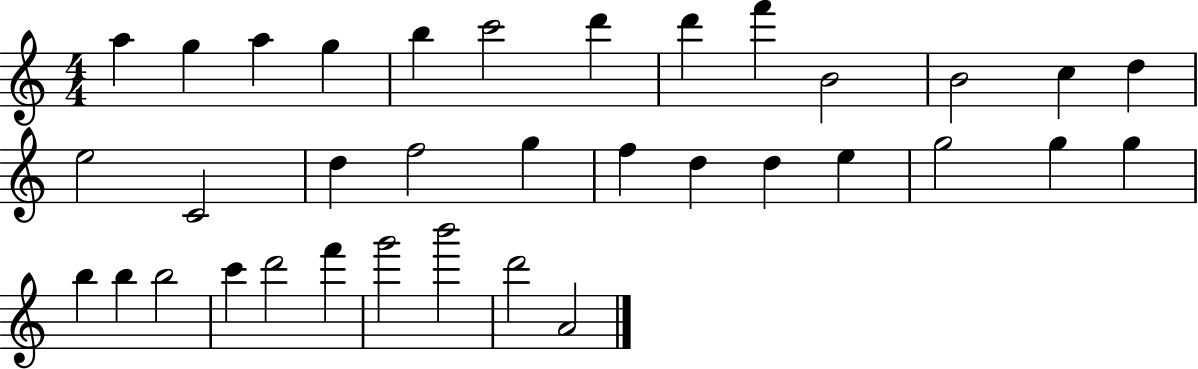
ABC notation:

X:1
T:
M:4/4
L:1/8
K:C
a2 g2 a2 g2 | b2 c'4 d'2 | d'2 f'2 B4 | B4 c2 d2 |
e4 C4 | d2 f4 g2 | f2 d2 d2 e2 | g4 g2 g2 |
b2 b2 b4 | c'2 d'4 f'2 | g'4 b'4 | d'4 A4 |]